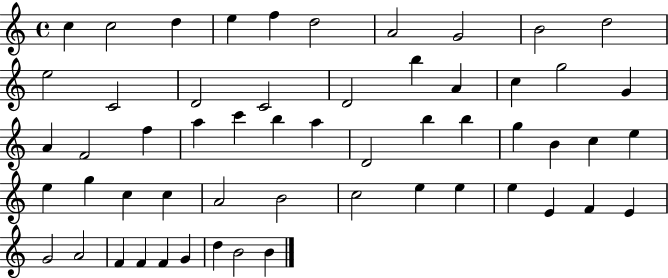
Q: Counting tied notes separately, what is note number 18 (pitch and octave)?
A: C5